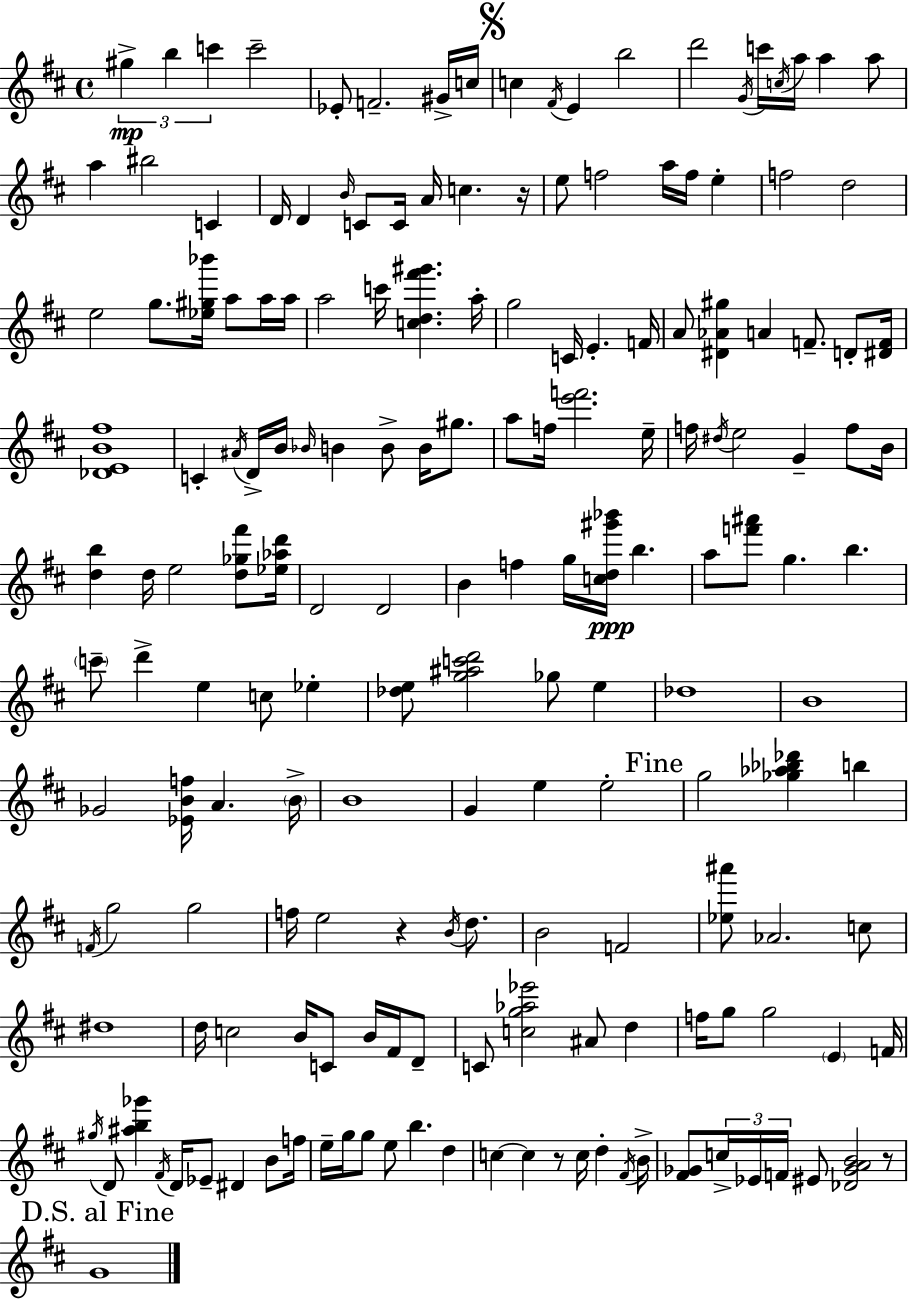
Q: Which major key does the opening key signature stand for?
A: D major